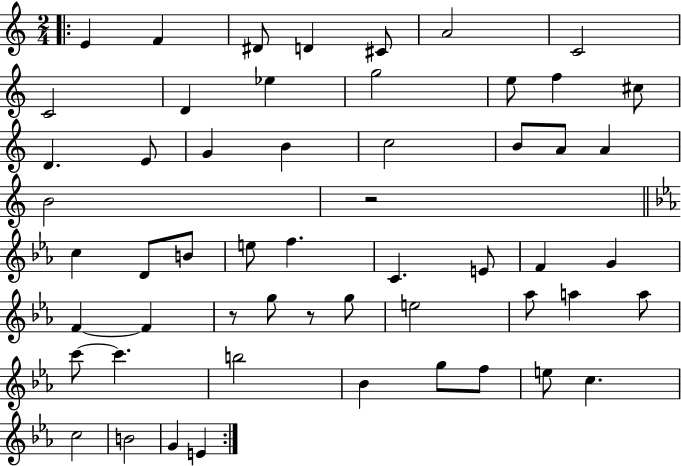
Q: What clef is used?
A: treble